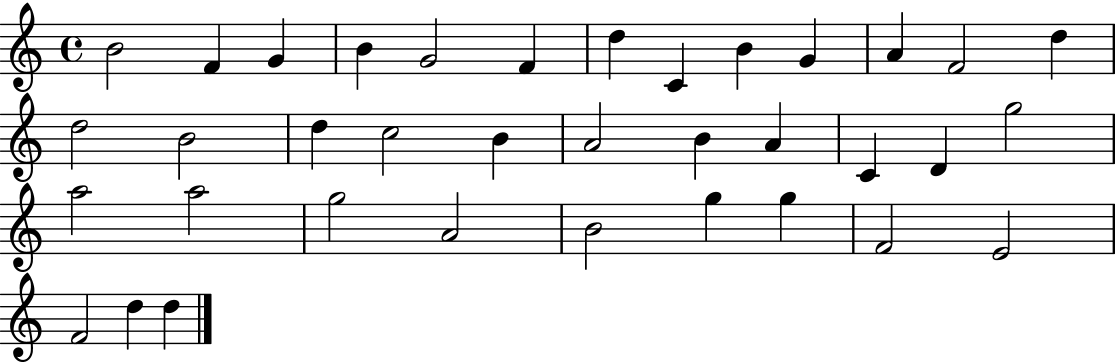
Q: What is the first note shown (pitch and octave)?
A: B4